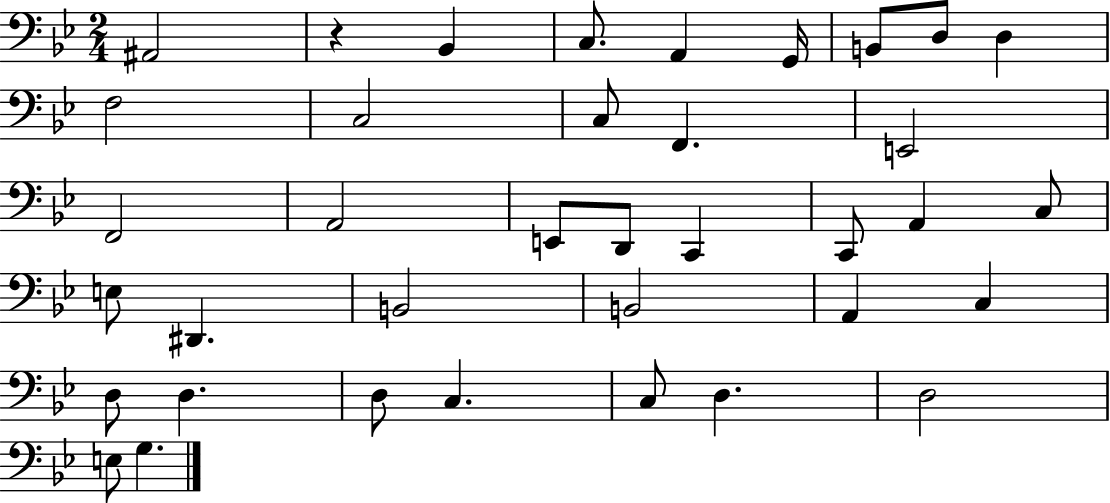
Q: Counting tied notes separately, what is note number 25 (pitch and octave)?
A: B2